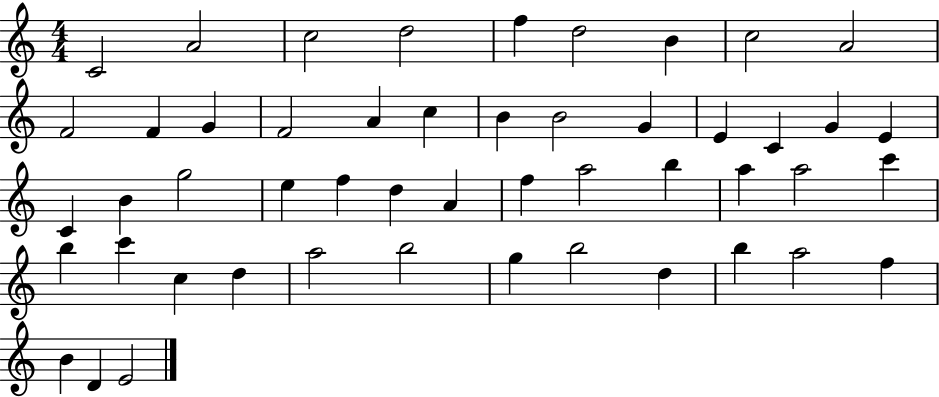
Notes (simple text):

C4/h A4/h C5/h D5/h F5/q D5/h B4/q C5/h A4/h F4/h F4/q G4/q F4/h A4/q C5/q B4/q B4/h G4/q E4/q C4/q G4/q E4/q C4/q B4/q G5/h E5/q F5/q D5/q A4/q F5/q A5/h B5/q A5/q A5/h C6/q B5/q C6/q C5/q D5/q A5/h B5/h G5/q B5/h D5/q B5/q A5/h F5/q B4/q D4/q E4/h